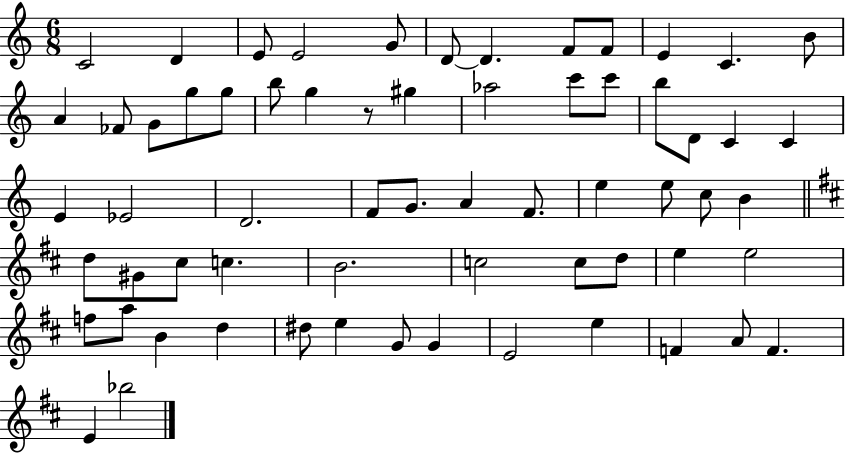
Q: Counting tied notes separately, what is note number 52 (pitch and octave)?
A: D5